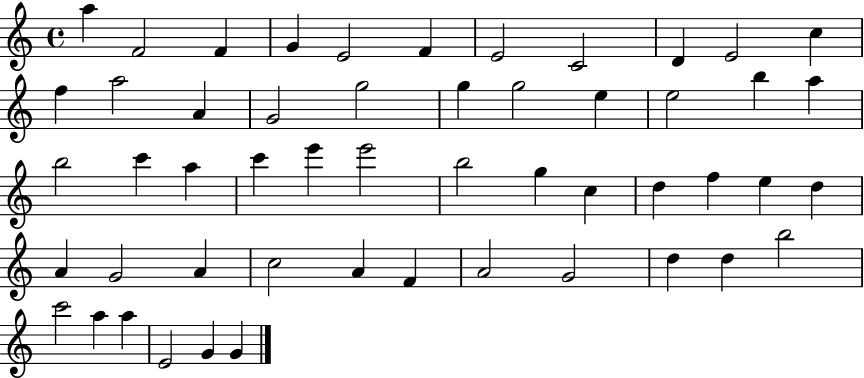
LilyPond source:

{
  \clef treble
  \time 4/4
  \defaultTimeSignature
  \key c \major
  a''4 f'2 f'4 | g'4 e'2 f'4 | e'2 c'2 | d'4 e'2 c''4 | \break f''4 a''2 a'4 | g'2 g''2 | g''4 g''2 e''4 | e''2 b''4 a''4 | \break b''2 c'''4 a''4 | c'''4 e'''4 e'''2 | b''2 g''4 c''4 | d''4 f''4 e''4 d''4 | \break a'4 g'2 a'4 | c''2 a'4 f'4 | a'2 g'2 | d''4 d''4 b''2 | \break c'''2 a''4 a''4 | e'2 g'4 g'4 | \bar "|."
}